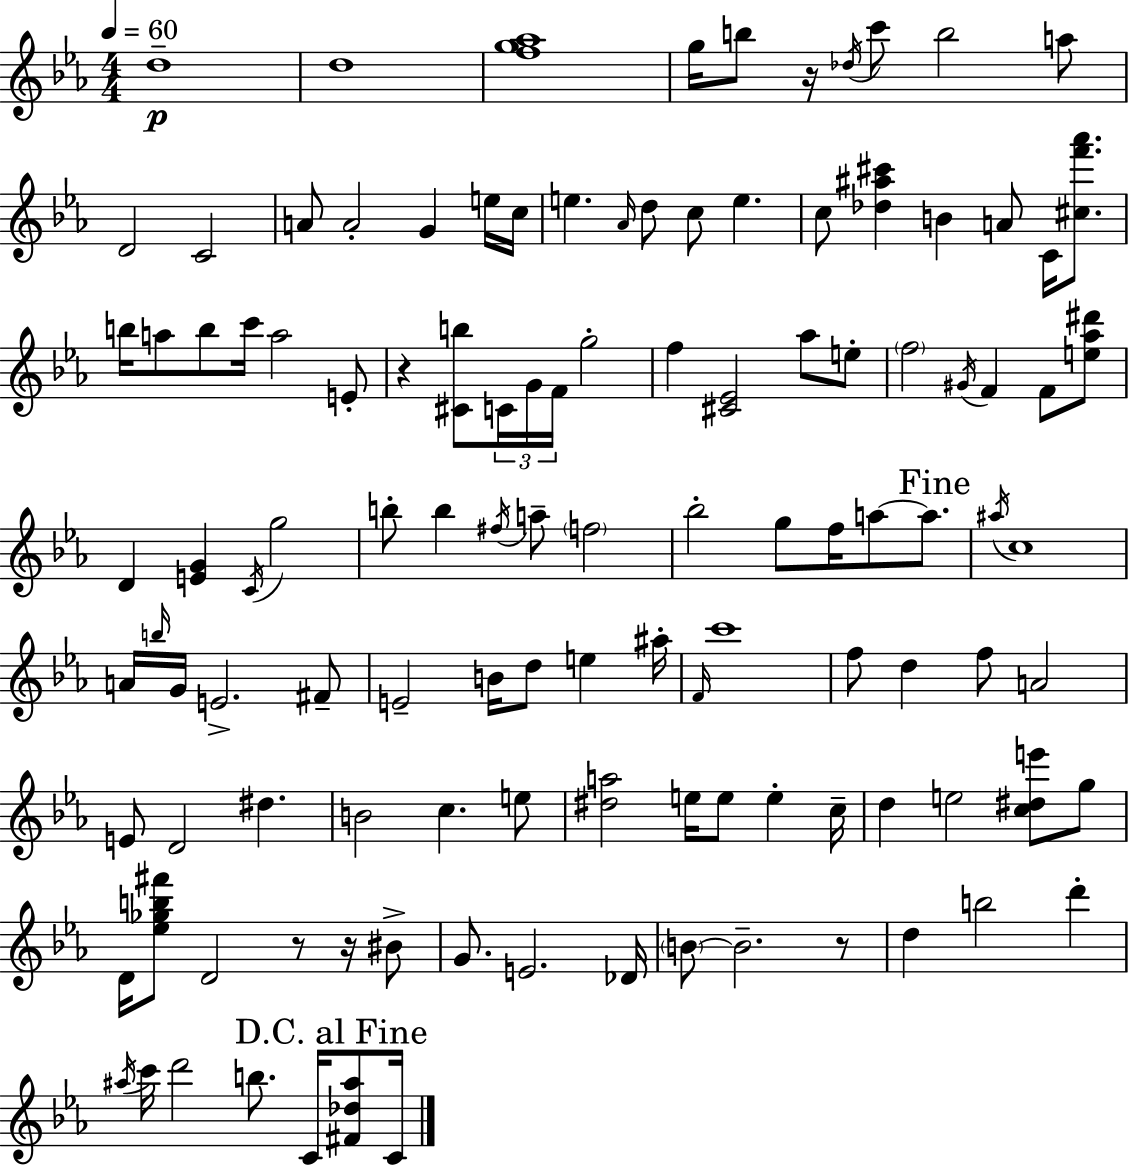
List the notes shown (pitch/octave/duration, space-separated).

D5/w D5/w [F5,G5,Ab5]/w G5/s B5/e R/s {Db5/s} C6/e B5/h A5/e D4/h C4/h A4/e A4/h G4/q E5/s C5/s E5/q. {Ab4/s} D5/e C5/e E5/q. C5/e [Db5,A#5,C#6]/q B4/q A4/e C4/s [C#5,F6,Ab6]/e. B5/s A5/e B5/e C6/s A5/h E4/e R/q [C#4,B5]/e 3(C4/s G4/s F4/s) G5/h F5/q [C#4,Eb4]/h Ab5/e E5/e F5/h {G#4/s} F4/q F4/e [E5,Ab5,D#6]/e D4/q [E4,G4]/q {C4/s} G5/h B5/e B5/q {F#5/s} A5/e F5/h Bb5/h G5/e F5/s A5/e A5/e. {A#5/s} C5/w A4/s {B5/s} G4/s E4/h. F#4/e E4/h B4/s D5/e E5/q A#5/s {F4/s} C6/w F5/e D5/q F5/e A4/h E4/e D4/h D#5/q. B4/h C5/q. E5/e [D#5,A5]/h E5/s E5/e E5/q C5/s D5/q E5/h [C5,D#5,E6]/e G5/e D4/s [Eb5,Gb5,B5,F#6]/e D4/h R/e R/s B#4/e G4/e. E4/h. Db4/s B4/e B4/h. R/e D5/q B5/h D6/q {A#5/s} C6/s D6/h B5/e. C4/s [F#4,Db5,A#5]/e C4/s